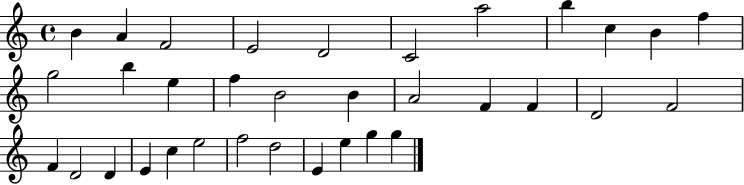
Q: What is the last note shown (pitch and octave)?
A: G5